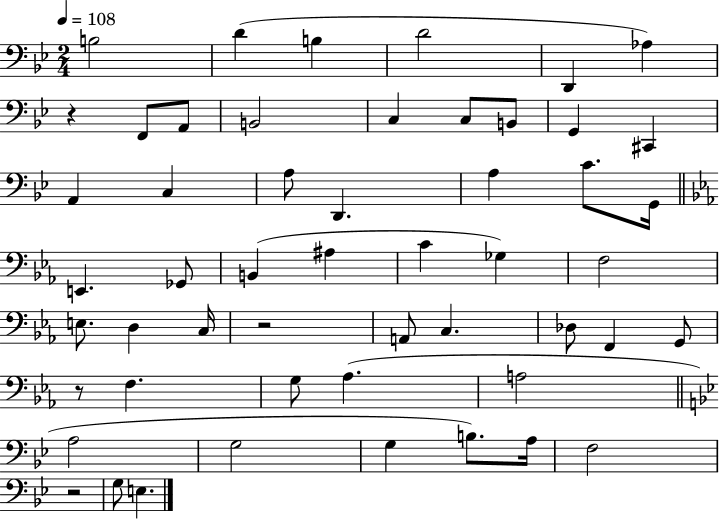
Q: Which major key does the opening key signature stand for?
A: Bb major